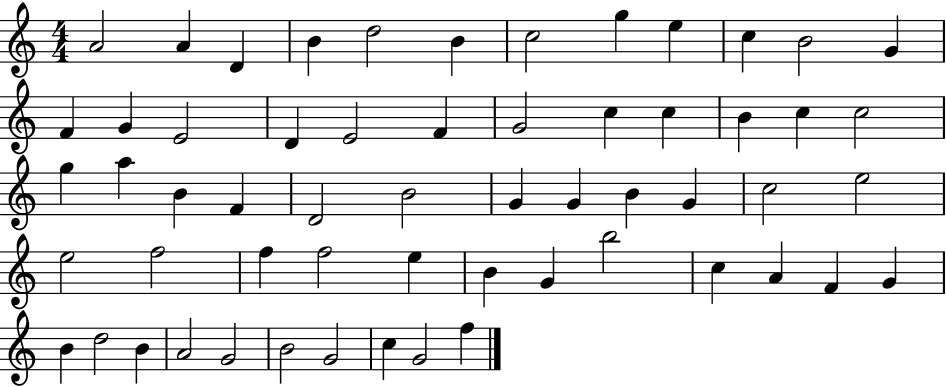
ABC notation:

X:1
T:
M:4/4
L:1/8
K:C
A4 A2 D2 | B2 d4 B2 | c4 g2 e2 | c2 B4 G2 |
F2 G2 E4 | D2 E4 F2 | G4 c2 c2 | B2 c2 c4 |
g2 a2 B2 F2 | D4 B4 | G2 G2 B2 G2 | c4 e4 |
e4 f4 | f2 f4 e2 | B2 G2 b4 | c2 A2 F2 G2 |
B2 d4 B2 | A4 G4 | B4 G4 | c2 G4 f2 |]